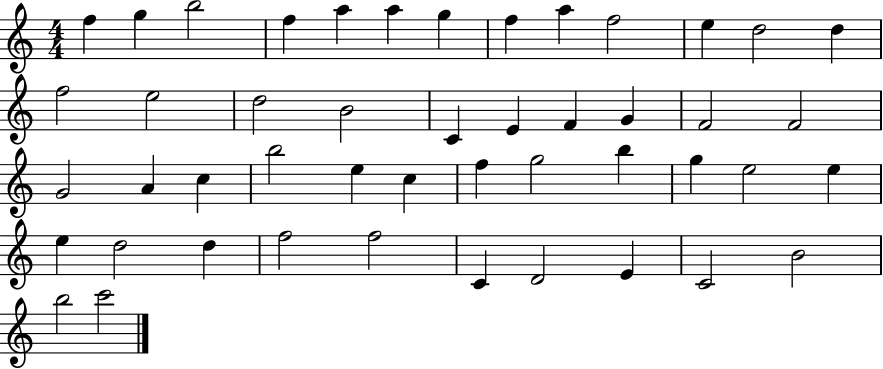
{
  \clef treble
  \numericTimeSignature
  \time 4/4
  \key c \major
  f''4 g''4 b''2 | f''4 a''4 a''4 g''4 | f''4 a''4 f''2 | e''4 d''2 d''4 | \break f''2 e''2 | d''2 b'2 | c'4 e'4 f'4 g'4 | f'2 f'2 | \break g'2 a'4 c''4 | b''2 e''4 c''4 | f''4 g''2 b''4 | g''4 e''2 e''4 | \break e''4 d''2 d''4 | f''2 f''2 | c'4 d'2 e'4 | c'2 b'2 | \break b''2 c'''2 | \bar "|."
}